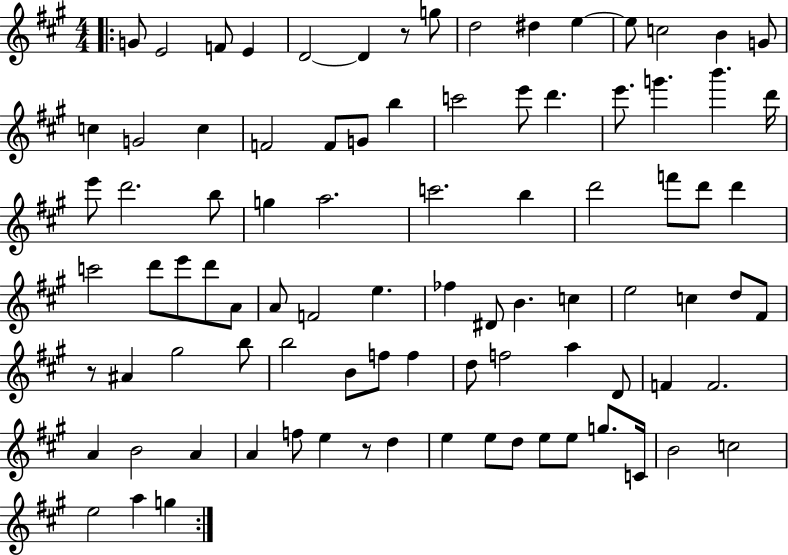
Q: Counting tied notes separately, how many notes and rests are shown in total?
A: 90